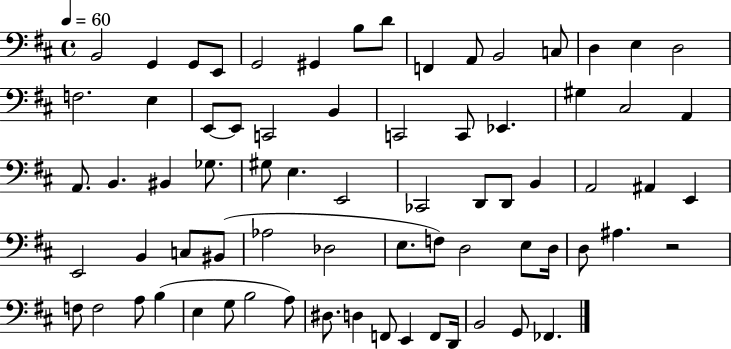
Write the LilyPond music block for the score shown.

{
  \clef bass
  \time 4/4
  \defaultTimeSignature
  \key d \major
  \tempo 4 = 60
  b,2 g,4 g,8 e,8 | g,2 gis,4 b8 d'8 | f,4 a,8 b,2 c8 | d4 e4 d2 | \break f2. e4 | e,8~ e,8 c,2 b,4 | c,2 c,8 ees,4. | gis4 cis2 a,4 | \break a,8. b,4. bis,4 ges8. | gis8 e4. e,2 | ces,2 d,8 d,8 b,4 | a,2 ais,4 e,4 | \break e,2 b,4 c8 bis,8( | aes2 des2 | e8. f8) d2 e8 d16 | d8 ais4. r2 | \break f8 f2 a8 b4( | e4 g8 b2 a8) | dis8. d4 f,8 e,4 f,8 d,16 | b,2 g,8 fes,4. | \break \bar "|."
}